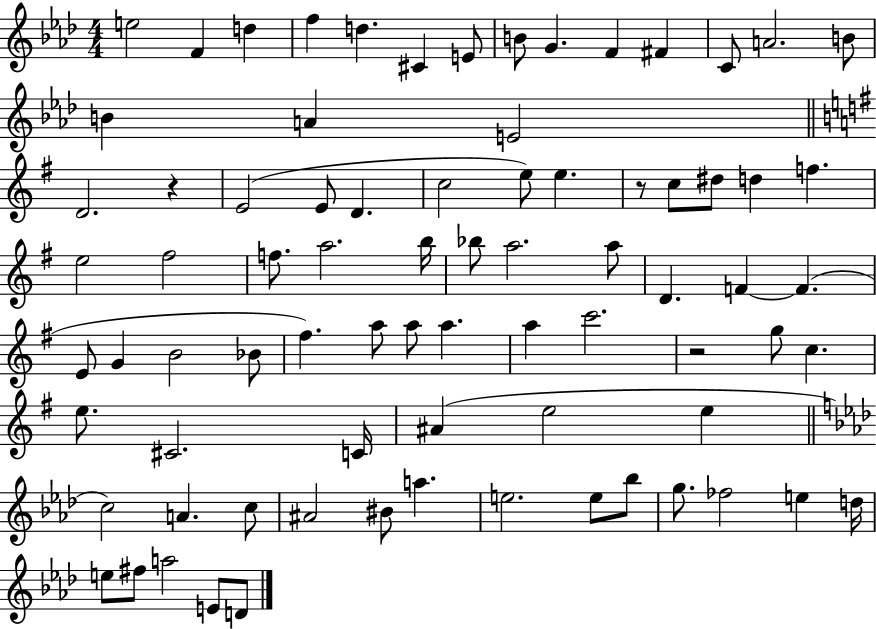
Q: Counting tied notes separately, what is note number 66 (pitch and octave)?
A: Bb5